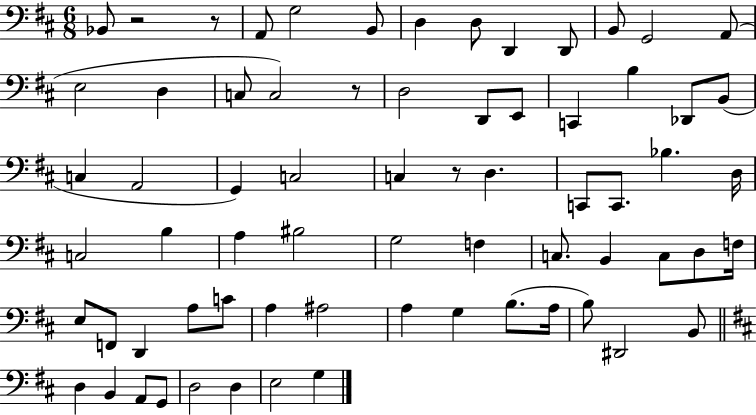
X:1
T:
M:6/8
L:1/8
K:D clef=bass
_B,, z4 z | A,, G,4 B,, | D,2 D, D,,2 D,, | B,, G,,4 (A,, |
E,4 D,2 | =C, =C,4) z | D,4 D,, E,, | =C,,2 B,2 _D,, (B,, |
=C,2 A,,4 | G,,2) =C,4 | =C,2 z D,3 | =C,, =C,,3/2 _B,3 D,/2 |
=C,4 B,2 | A,2 ^B,4 | G,4 =F,2 | =C,3/2 B,,2 =C, D, =F,/2 |
E, =F,, D,,2 A, =C | A,2 ^A,4 | A,2 G,2 (B,3/2 A,/2 | B,) ^D,,4 B,, ||
K:Bm clef=bass
D,2 B,,2 A,, G,, | D,4 D,2 | E,4 G,2 |]